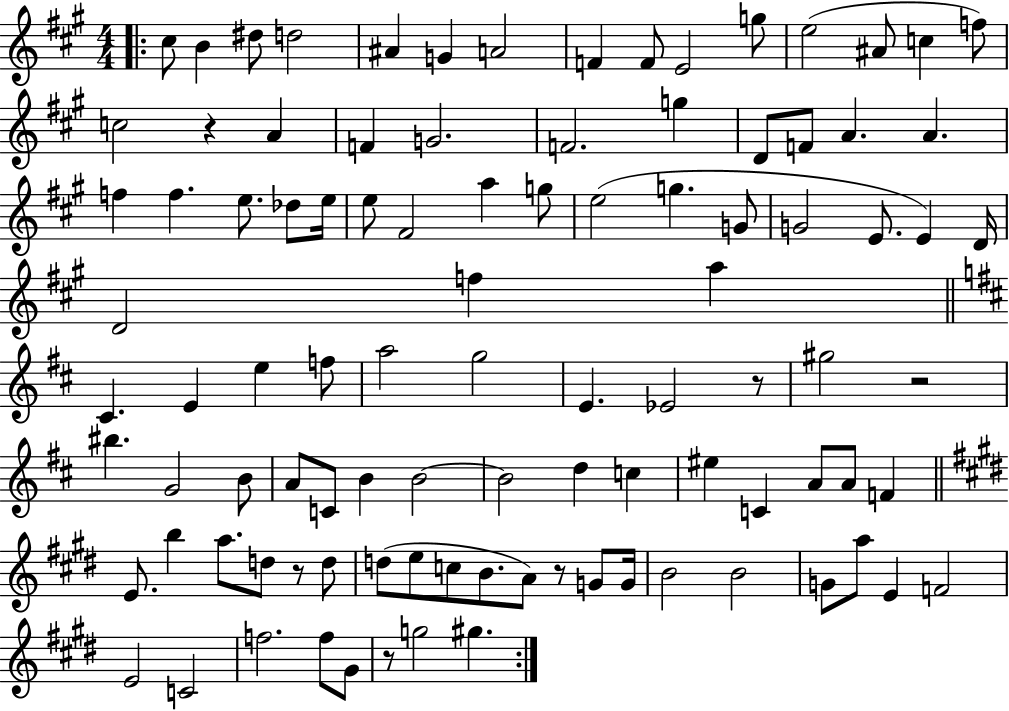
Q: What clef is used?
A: treble